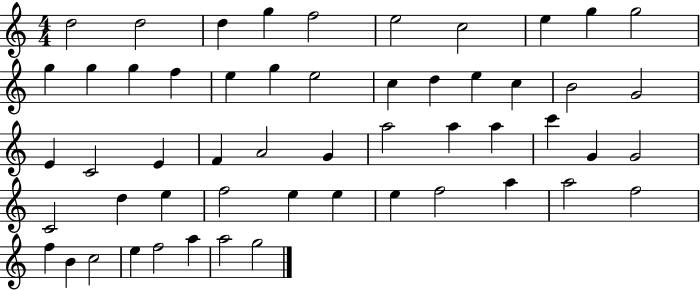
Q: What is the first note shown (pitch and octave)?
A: D5